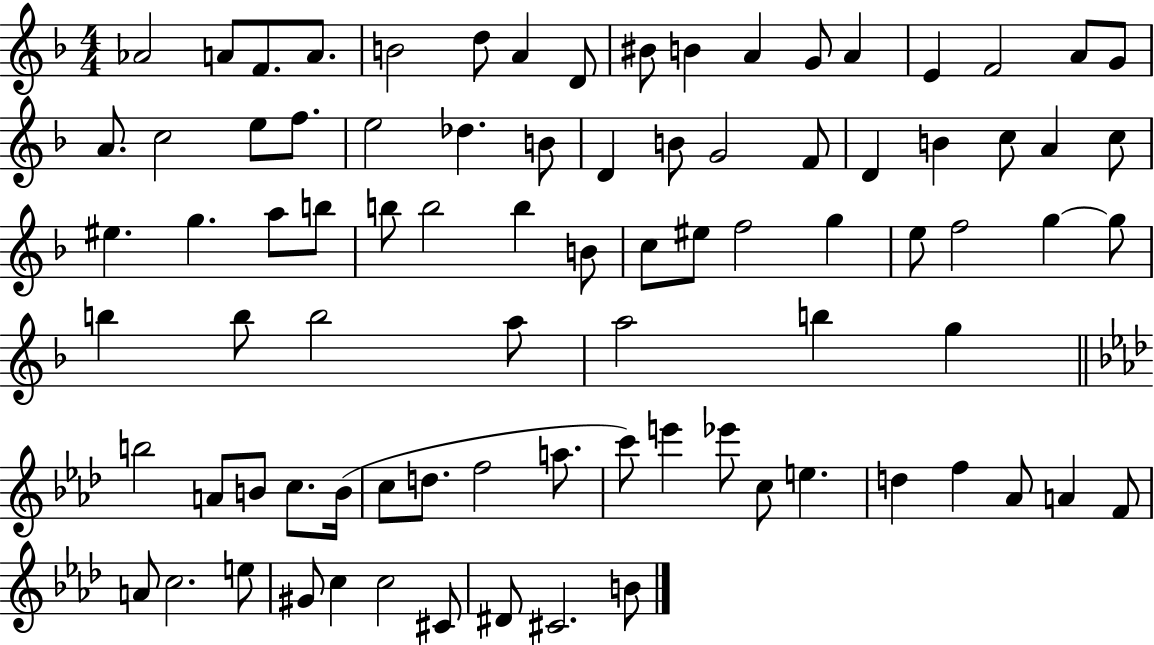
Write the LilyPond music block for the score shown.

{
  \clef treble
  \numericTimeSignature
  \time 4/4
  \key f \major
  aes'2 a'8 f'8. a'8. | b'2 d''8 a'4 d'8 | bis'8 b'4 a'4 g'8 a'4 | e'4 f'2 a'8 g'8 | \break a'8. c''2 e''8 f''8. | e''2 des''4. b'8 | d'4 b'8 g'2 f'8 | d'4 b'4 c''8 a'4 c''8 | \break eis''4. g''4. a''8 b''8 | b''8 b''2 b''4 b'8 | c''8 eis''8 f''2 g''4 | e''8 f''2 g''4~ g''8 | \break b''4 b''8 b''2 a''8 | a''2 b''4 g''4 | \bar "||" \break \key aes \major b''2 a'8 b'8 c''8. b'16( | c''8 d''8. f''2 a''8. | c'''8) e'''4 ees'''8 c''8 e''4. | d''4 f''4 aes'8 a'4 f'8 | \break a'8 c''2. e''8 | gis'8 c''4 c''2 cis'8 | dis'8 cis'2. b'8 | \bar "|."
}